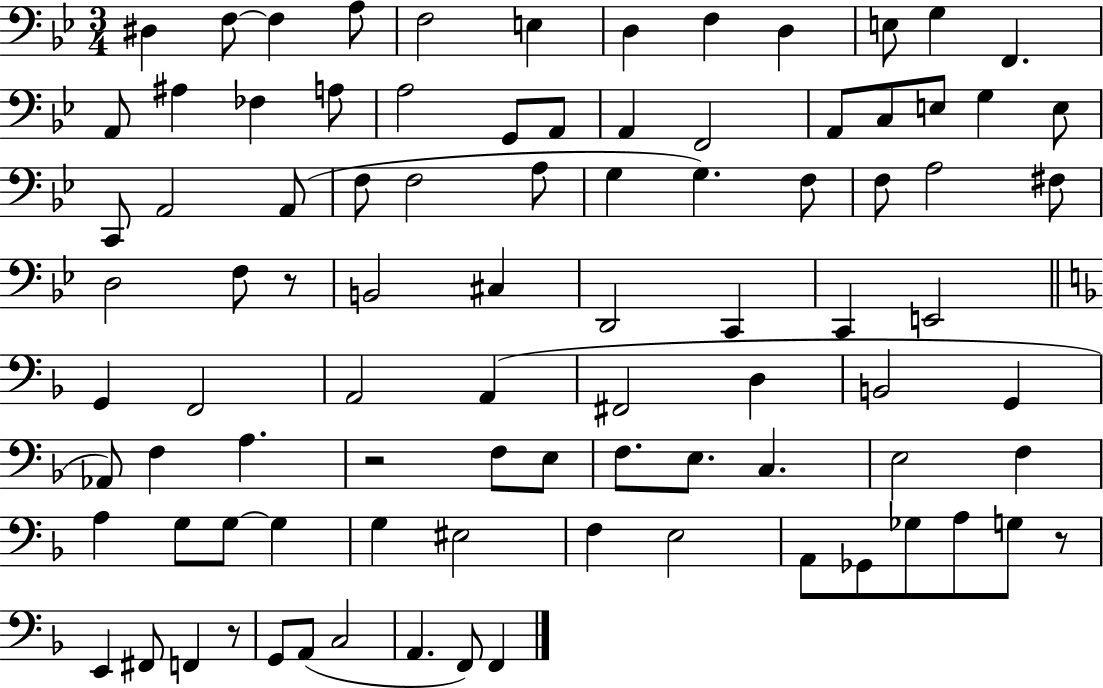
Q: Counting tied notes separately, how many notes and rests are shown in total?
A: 90